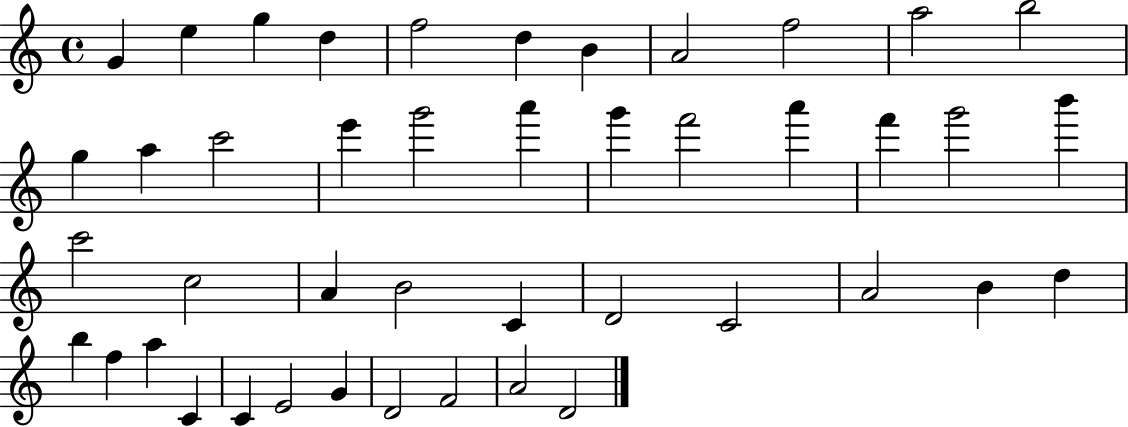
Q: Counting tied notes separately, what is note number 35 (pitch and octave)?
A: F5